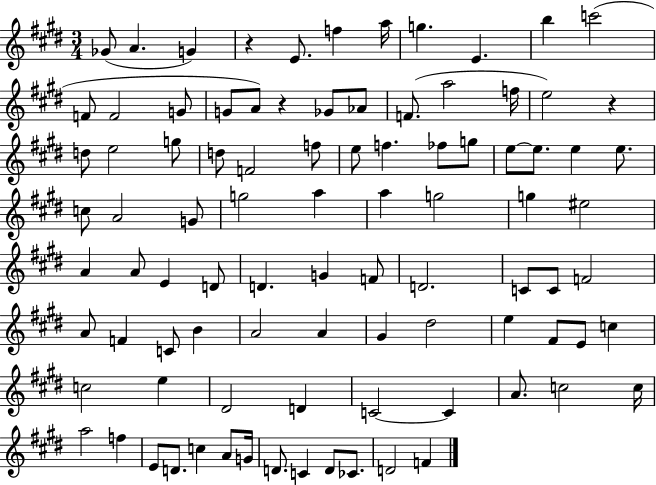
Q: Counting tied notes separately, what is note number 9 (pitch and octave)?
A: B5